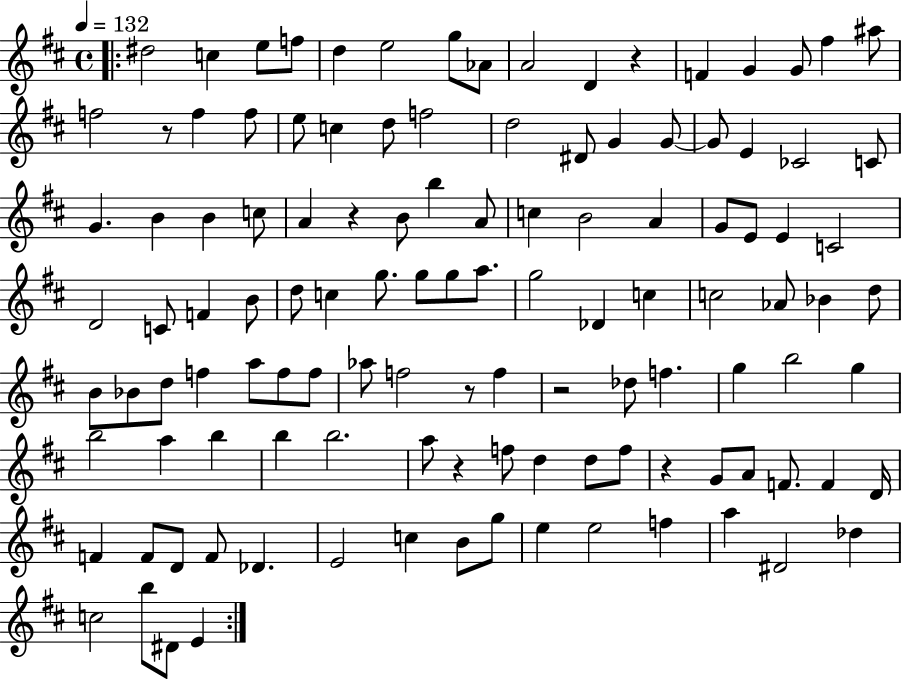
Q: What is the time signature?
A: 4/4